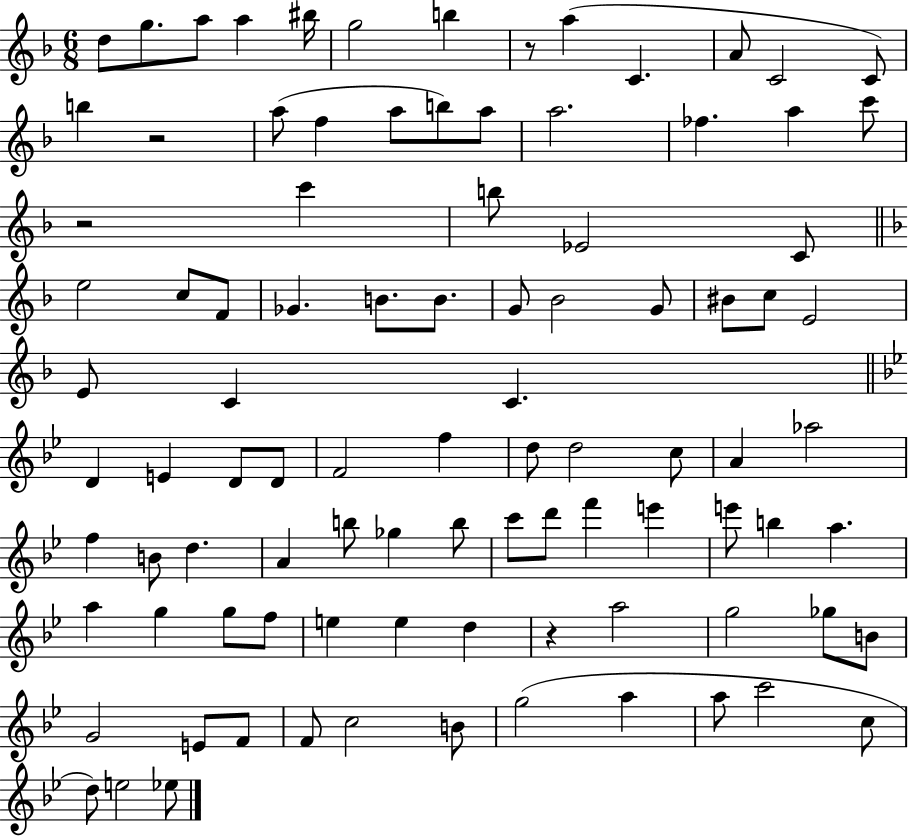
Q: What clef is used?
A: treble